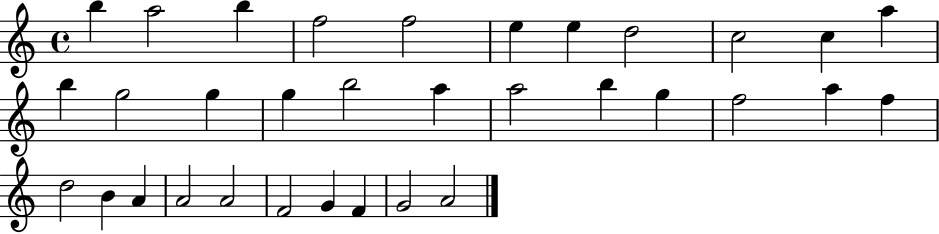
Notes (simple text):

B5/q A5/h B5/q F5/h F5/h E5/q E5/q D5/h C5/h C5/q A5/q B5/q G5/h G5/q G5/q B5/h A5/q A5/h B5/q G5/q F5/h A5/q F5/q D5/h B4/q A4/q A4/h A4/h F4/h G4/q F4/q G4/h A4/h